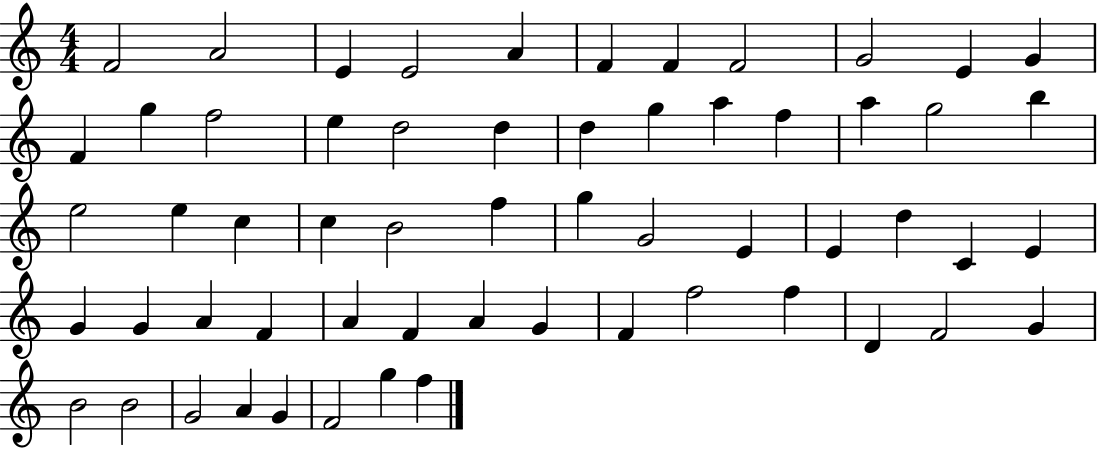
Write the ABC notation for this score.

X:1
T:
M:4/4
L:1/8
K:C
F4 A4 | E2 E4 A2 | F2 F2 F4 | G4 E2 G2 |
F2 g2 f4 | e2 d4 d2 | d2 g2 a2 f2 | a2 g4 b2 |
e4 e2 c2 | c2 B4 f2 | g2 G4 E2 | E2 d2 C2 E2 |
G2 G2 A2 F2 | A2 F2 A2 G2 | F2 f4 f2 | D2 F4 G2 |
B4 B4 | G4 A2 G2 | F4 g2 f2 |]